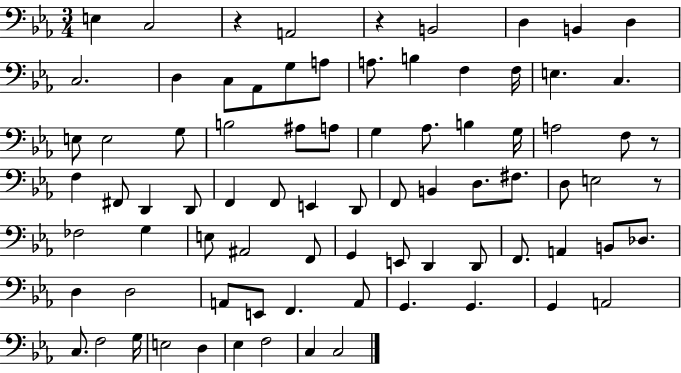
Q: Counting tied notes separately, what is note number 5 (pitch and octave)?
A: D3